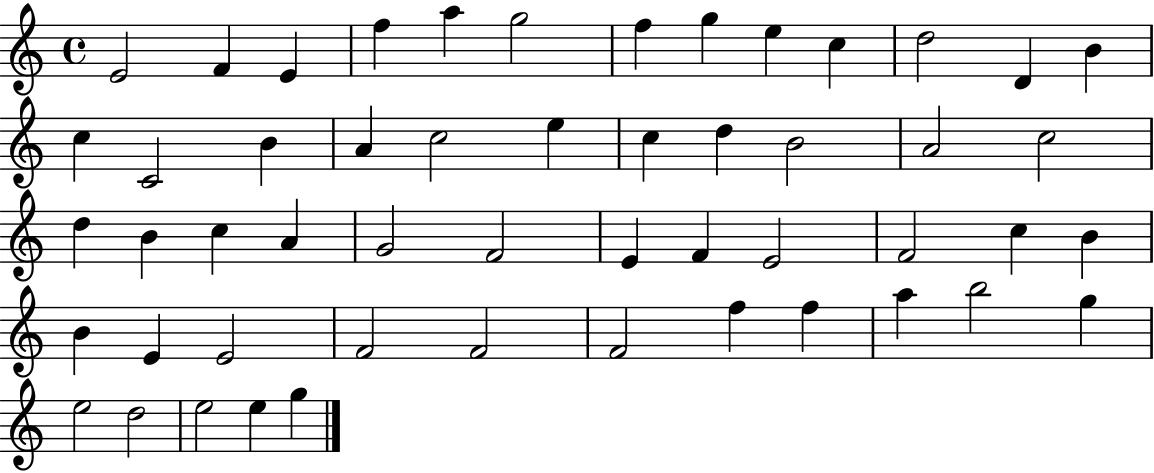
{
  \clef treble
  \time 4/4
  \defaultTimeSignature
  \key c \major
  e'2 f'4 e'4 | f''4 a''4 g''2 | f''4 g''4 e''4 c''4 | d''2 d'4 b'4 | \break c''4 c'2 b'4 | a'4 c''2 e''4 | c''4 d''4 b'2 | a'2 c''2 | \break d''4 b'4 c''4 a'4 | g'2 f'2 | e'4 f'4 e'2 | f'2 c''4 b'4 | \break b'4 e'4 e'2 | f'2 f'2 | f'2 f''4 f''4 | a''4 b''2 g''4 | \break e''2 d''2 | e''2 e''4 g''4 | \bar "|."
}